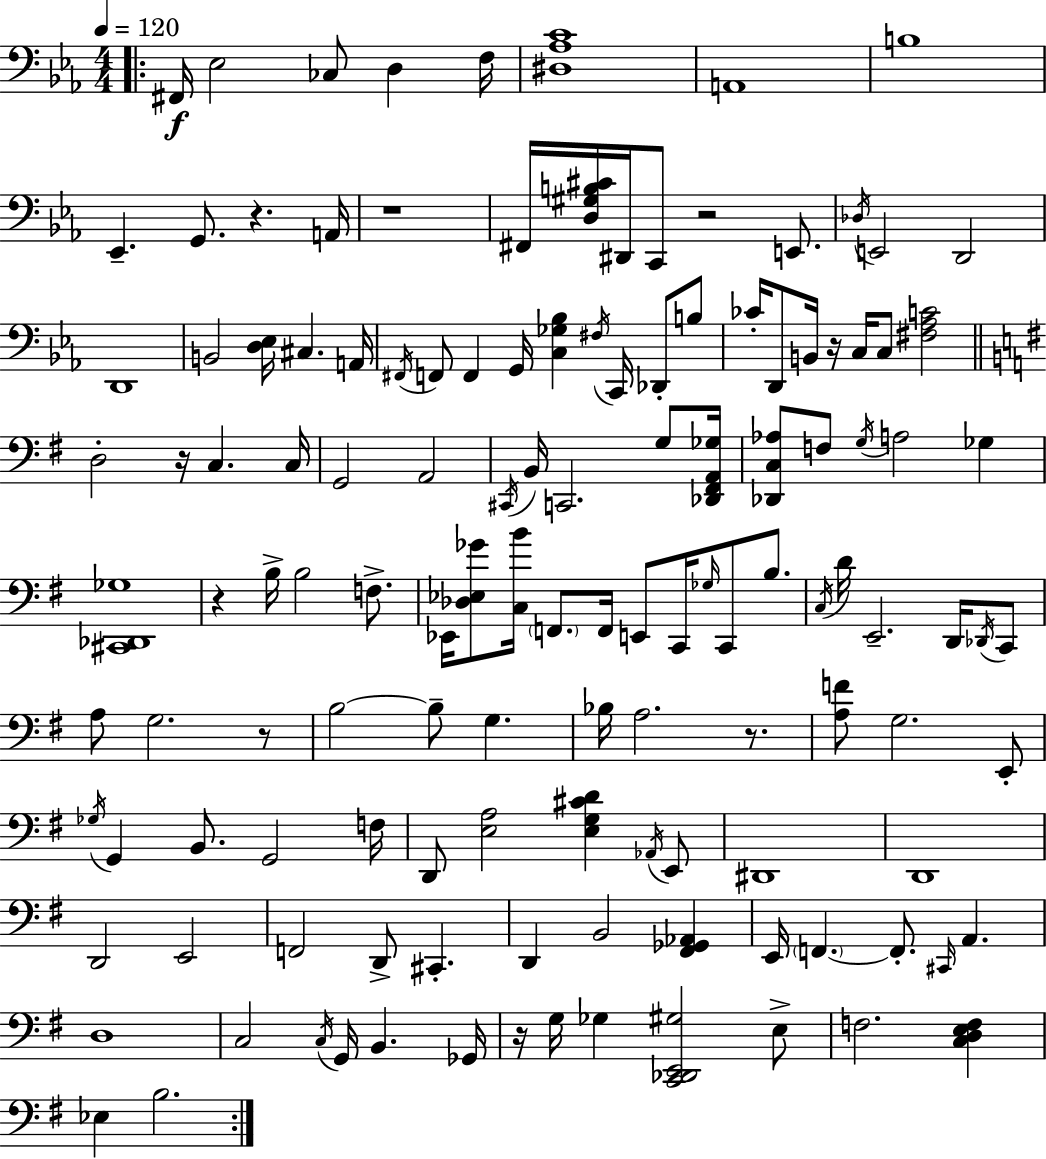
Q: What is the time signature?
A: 4/4